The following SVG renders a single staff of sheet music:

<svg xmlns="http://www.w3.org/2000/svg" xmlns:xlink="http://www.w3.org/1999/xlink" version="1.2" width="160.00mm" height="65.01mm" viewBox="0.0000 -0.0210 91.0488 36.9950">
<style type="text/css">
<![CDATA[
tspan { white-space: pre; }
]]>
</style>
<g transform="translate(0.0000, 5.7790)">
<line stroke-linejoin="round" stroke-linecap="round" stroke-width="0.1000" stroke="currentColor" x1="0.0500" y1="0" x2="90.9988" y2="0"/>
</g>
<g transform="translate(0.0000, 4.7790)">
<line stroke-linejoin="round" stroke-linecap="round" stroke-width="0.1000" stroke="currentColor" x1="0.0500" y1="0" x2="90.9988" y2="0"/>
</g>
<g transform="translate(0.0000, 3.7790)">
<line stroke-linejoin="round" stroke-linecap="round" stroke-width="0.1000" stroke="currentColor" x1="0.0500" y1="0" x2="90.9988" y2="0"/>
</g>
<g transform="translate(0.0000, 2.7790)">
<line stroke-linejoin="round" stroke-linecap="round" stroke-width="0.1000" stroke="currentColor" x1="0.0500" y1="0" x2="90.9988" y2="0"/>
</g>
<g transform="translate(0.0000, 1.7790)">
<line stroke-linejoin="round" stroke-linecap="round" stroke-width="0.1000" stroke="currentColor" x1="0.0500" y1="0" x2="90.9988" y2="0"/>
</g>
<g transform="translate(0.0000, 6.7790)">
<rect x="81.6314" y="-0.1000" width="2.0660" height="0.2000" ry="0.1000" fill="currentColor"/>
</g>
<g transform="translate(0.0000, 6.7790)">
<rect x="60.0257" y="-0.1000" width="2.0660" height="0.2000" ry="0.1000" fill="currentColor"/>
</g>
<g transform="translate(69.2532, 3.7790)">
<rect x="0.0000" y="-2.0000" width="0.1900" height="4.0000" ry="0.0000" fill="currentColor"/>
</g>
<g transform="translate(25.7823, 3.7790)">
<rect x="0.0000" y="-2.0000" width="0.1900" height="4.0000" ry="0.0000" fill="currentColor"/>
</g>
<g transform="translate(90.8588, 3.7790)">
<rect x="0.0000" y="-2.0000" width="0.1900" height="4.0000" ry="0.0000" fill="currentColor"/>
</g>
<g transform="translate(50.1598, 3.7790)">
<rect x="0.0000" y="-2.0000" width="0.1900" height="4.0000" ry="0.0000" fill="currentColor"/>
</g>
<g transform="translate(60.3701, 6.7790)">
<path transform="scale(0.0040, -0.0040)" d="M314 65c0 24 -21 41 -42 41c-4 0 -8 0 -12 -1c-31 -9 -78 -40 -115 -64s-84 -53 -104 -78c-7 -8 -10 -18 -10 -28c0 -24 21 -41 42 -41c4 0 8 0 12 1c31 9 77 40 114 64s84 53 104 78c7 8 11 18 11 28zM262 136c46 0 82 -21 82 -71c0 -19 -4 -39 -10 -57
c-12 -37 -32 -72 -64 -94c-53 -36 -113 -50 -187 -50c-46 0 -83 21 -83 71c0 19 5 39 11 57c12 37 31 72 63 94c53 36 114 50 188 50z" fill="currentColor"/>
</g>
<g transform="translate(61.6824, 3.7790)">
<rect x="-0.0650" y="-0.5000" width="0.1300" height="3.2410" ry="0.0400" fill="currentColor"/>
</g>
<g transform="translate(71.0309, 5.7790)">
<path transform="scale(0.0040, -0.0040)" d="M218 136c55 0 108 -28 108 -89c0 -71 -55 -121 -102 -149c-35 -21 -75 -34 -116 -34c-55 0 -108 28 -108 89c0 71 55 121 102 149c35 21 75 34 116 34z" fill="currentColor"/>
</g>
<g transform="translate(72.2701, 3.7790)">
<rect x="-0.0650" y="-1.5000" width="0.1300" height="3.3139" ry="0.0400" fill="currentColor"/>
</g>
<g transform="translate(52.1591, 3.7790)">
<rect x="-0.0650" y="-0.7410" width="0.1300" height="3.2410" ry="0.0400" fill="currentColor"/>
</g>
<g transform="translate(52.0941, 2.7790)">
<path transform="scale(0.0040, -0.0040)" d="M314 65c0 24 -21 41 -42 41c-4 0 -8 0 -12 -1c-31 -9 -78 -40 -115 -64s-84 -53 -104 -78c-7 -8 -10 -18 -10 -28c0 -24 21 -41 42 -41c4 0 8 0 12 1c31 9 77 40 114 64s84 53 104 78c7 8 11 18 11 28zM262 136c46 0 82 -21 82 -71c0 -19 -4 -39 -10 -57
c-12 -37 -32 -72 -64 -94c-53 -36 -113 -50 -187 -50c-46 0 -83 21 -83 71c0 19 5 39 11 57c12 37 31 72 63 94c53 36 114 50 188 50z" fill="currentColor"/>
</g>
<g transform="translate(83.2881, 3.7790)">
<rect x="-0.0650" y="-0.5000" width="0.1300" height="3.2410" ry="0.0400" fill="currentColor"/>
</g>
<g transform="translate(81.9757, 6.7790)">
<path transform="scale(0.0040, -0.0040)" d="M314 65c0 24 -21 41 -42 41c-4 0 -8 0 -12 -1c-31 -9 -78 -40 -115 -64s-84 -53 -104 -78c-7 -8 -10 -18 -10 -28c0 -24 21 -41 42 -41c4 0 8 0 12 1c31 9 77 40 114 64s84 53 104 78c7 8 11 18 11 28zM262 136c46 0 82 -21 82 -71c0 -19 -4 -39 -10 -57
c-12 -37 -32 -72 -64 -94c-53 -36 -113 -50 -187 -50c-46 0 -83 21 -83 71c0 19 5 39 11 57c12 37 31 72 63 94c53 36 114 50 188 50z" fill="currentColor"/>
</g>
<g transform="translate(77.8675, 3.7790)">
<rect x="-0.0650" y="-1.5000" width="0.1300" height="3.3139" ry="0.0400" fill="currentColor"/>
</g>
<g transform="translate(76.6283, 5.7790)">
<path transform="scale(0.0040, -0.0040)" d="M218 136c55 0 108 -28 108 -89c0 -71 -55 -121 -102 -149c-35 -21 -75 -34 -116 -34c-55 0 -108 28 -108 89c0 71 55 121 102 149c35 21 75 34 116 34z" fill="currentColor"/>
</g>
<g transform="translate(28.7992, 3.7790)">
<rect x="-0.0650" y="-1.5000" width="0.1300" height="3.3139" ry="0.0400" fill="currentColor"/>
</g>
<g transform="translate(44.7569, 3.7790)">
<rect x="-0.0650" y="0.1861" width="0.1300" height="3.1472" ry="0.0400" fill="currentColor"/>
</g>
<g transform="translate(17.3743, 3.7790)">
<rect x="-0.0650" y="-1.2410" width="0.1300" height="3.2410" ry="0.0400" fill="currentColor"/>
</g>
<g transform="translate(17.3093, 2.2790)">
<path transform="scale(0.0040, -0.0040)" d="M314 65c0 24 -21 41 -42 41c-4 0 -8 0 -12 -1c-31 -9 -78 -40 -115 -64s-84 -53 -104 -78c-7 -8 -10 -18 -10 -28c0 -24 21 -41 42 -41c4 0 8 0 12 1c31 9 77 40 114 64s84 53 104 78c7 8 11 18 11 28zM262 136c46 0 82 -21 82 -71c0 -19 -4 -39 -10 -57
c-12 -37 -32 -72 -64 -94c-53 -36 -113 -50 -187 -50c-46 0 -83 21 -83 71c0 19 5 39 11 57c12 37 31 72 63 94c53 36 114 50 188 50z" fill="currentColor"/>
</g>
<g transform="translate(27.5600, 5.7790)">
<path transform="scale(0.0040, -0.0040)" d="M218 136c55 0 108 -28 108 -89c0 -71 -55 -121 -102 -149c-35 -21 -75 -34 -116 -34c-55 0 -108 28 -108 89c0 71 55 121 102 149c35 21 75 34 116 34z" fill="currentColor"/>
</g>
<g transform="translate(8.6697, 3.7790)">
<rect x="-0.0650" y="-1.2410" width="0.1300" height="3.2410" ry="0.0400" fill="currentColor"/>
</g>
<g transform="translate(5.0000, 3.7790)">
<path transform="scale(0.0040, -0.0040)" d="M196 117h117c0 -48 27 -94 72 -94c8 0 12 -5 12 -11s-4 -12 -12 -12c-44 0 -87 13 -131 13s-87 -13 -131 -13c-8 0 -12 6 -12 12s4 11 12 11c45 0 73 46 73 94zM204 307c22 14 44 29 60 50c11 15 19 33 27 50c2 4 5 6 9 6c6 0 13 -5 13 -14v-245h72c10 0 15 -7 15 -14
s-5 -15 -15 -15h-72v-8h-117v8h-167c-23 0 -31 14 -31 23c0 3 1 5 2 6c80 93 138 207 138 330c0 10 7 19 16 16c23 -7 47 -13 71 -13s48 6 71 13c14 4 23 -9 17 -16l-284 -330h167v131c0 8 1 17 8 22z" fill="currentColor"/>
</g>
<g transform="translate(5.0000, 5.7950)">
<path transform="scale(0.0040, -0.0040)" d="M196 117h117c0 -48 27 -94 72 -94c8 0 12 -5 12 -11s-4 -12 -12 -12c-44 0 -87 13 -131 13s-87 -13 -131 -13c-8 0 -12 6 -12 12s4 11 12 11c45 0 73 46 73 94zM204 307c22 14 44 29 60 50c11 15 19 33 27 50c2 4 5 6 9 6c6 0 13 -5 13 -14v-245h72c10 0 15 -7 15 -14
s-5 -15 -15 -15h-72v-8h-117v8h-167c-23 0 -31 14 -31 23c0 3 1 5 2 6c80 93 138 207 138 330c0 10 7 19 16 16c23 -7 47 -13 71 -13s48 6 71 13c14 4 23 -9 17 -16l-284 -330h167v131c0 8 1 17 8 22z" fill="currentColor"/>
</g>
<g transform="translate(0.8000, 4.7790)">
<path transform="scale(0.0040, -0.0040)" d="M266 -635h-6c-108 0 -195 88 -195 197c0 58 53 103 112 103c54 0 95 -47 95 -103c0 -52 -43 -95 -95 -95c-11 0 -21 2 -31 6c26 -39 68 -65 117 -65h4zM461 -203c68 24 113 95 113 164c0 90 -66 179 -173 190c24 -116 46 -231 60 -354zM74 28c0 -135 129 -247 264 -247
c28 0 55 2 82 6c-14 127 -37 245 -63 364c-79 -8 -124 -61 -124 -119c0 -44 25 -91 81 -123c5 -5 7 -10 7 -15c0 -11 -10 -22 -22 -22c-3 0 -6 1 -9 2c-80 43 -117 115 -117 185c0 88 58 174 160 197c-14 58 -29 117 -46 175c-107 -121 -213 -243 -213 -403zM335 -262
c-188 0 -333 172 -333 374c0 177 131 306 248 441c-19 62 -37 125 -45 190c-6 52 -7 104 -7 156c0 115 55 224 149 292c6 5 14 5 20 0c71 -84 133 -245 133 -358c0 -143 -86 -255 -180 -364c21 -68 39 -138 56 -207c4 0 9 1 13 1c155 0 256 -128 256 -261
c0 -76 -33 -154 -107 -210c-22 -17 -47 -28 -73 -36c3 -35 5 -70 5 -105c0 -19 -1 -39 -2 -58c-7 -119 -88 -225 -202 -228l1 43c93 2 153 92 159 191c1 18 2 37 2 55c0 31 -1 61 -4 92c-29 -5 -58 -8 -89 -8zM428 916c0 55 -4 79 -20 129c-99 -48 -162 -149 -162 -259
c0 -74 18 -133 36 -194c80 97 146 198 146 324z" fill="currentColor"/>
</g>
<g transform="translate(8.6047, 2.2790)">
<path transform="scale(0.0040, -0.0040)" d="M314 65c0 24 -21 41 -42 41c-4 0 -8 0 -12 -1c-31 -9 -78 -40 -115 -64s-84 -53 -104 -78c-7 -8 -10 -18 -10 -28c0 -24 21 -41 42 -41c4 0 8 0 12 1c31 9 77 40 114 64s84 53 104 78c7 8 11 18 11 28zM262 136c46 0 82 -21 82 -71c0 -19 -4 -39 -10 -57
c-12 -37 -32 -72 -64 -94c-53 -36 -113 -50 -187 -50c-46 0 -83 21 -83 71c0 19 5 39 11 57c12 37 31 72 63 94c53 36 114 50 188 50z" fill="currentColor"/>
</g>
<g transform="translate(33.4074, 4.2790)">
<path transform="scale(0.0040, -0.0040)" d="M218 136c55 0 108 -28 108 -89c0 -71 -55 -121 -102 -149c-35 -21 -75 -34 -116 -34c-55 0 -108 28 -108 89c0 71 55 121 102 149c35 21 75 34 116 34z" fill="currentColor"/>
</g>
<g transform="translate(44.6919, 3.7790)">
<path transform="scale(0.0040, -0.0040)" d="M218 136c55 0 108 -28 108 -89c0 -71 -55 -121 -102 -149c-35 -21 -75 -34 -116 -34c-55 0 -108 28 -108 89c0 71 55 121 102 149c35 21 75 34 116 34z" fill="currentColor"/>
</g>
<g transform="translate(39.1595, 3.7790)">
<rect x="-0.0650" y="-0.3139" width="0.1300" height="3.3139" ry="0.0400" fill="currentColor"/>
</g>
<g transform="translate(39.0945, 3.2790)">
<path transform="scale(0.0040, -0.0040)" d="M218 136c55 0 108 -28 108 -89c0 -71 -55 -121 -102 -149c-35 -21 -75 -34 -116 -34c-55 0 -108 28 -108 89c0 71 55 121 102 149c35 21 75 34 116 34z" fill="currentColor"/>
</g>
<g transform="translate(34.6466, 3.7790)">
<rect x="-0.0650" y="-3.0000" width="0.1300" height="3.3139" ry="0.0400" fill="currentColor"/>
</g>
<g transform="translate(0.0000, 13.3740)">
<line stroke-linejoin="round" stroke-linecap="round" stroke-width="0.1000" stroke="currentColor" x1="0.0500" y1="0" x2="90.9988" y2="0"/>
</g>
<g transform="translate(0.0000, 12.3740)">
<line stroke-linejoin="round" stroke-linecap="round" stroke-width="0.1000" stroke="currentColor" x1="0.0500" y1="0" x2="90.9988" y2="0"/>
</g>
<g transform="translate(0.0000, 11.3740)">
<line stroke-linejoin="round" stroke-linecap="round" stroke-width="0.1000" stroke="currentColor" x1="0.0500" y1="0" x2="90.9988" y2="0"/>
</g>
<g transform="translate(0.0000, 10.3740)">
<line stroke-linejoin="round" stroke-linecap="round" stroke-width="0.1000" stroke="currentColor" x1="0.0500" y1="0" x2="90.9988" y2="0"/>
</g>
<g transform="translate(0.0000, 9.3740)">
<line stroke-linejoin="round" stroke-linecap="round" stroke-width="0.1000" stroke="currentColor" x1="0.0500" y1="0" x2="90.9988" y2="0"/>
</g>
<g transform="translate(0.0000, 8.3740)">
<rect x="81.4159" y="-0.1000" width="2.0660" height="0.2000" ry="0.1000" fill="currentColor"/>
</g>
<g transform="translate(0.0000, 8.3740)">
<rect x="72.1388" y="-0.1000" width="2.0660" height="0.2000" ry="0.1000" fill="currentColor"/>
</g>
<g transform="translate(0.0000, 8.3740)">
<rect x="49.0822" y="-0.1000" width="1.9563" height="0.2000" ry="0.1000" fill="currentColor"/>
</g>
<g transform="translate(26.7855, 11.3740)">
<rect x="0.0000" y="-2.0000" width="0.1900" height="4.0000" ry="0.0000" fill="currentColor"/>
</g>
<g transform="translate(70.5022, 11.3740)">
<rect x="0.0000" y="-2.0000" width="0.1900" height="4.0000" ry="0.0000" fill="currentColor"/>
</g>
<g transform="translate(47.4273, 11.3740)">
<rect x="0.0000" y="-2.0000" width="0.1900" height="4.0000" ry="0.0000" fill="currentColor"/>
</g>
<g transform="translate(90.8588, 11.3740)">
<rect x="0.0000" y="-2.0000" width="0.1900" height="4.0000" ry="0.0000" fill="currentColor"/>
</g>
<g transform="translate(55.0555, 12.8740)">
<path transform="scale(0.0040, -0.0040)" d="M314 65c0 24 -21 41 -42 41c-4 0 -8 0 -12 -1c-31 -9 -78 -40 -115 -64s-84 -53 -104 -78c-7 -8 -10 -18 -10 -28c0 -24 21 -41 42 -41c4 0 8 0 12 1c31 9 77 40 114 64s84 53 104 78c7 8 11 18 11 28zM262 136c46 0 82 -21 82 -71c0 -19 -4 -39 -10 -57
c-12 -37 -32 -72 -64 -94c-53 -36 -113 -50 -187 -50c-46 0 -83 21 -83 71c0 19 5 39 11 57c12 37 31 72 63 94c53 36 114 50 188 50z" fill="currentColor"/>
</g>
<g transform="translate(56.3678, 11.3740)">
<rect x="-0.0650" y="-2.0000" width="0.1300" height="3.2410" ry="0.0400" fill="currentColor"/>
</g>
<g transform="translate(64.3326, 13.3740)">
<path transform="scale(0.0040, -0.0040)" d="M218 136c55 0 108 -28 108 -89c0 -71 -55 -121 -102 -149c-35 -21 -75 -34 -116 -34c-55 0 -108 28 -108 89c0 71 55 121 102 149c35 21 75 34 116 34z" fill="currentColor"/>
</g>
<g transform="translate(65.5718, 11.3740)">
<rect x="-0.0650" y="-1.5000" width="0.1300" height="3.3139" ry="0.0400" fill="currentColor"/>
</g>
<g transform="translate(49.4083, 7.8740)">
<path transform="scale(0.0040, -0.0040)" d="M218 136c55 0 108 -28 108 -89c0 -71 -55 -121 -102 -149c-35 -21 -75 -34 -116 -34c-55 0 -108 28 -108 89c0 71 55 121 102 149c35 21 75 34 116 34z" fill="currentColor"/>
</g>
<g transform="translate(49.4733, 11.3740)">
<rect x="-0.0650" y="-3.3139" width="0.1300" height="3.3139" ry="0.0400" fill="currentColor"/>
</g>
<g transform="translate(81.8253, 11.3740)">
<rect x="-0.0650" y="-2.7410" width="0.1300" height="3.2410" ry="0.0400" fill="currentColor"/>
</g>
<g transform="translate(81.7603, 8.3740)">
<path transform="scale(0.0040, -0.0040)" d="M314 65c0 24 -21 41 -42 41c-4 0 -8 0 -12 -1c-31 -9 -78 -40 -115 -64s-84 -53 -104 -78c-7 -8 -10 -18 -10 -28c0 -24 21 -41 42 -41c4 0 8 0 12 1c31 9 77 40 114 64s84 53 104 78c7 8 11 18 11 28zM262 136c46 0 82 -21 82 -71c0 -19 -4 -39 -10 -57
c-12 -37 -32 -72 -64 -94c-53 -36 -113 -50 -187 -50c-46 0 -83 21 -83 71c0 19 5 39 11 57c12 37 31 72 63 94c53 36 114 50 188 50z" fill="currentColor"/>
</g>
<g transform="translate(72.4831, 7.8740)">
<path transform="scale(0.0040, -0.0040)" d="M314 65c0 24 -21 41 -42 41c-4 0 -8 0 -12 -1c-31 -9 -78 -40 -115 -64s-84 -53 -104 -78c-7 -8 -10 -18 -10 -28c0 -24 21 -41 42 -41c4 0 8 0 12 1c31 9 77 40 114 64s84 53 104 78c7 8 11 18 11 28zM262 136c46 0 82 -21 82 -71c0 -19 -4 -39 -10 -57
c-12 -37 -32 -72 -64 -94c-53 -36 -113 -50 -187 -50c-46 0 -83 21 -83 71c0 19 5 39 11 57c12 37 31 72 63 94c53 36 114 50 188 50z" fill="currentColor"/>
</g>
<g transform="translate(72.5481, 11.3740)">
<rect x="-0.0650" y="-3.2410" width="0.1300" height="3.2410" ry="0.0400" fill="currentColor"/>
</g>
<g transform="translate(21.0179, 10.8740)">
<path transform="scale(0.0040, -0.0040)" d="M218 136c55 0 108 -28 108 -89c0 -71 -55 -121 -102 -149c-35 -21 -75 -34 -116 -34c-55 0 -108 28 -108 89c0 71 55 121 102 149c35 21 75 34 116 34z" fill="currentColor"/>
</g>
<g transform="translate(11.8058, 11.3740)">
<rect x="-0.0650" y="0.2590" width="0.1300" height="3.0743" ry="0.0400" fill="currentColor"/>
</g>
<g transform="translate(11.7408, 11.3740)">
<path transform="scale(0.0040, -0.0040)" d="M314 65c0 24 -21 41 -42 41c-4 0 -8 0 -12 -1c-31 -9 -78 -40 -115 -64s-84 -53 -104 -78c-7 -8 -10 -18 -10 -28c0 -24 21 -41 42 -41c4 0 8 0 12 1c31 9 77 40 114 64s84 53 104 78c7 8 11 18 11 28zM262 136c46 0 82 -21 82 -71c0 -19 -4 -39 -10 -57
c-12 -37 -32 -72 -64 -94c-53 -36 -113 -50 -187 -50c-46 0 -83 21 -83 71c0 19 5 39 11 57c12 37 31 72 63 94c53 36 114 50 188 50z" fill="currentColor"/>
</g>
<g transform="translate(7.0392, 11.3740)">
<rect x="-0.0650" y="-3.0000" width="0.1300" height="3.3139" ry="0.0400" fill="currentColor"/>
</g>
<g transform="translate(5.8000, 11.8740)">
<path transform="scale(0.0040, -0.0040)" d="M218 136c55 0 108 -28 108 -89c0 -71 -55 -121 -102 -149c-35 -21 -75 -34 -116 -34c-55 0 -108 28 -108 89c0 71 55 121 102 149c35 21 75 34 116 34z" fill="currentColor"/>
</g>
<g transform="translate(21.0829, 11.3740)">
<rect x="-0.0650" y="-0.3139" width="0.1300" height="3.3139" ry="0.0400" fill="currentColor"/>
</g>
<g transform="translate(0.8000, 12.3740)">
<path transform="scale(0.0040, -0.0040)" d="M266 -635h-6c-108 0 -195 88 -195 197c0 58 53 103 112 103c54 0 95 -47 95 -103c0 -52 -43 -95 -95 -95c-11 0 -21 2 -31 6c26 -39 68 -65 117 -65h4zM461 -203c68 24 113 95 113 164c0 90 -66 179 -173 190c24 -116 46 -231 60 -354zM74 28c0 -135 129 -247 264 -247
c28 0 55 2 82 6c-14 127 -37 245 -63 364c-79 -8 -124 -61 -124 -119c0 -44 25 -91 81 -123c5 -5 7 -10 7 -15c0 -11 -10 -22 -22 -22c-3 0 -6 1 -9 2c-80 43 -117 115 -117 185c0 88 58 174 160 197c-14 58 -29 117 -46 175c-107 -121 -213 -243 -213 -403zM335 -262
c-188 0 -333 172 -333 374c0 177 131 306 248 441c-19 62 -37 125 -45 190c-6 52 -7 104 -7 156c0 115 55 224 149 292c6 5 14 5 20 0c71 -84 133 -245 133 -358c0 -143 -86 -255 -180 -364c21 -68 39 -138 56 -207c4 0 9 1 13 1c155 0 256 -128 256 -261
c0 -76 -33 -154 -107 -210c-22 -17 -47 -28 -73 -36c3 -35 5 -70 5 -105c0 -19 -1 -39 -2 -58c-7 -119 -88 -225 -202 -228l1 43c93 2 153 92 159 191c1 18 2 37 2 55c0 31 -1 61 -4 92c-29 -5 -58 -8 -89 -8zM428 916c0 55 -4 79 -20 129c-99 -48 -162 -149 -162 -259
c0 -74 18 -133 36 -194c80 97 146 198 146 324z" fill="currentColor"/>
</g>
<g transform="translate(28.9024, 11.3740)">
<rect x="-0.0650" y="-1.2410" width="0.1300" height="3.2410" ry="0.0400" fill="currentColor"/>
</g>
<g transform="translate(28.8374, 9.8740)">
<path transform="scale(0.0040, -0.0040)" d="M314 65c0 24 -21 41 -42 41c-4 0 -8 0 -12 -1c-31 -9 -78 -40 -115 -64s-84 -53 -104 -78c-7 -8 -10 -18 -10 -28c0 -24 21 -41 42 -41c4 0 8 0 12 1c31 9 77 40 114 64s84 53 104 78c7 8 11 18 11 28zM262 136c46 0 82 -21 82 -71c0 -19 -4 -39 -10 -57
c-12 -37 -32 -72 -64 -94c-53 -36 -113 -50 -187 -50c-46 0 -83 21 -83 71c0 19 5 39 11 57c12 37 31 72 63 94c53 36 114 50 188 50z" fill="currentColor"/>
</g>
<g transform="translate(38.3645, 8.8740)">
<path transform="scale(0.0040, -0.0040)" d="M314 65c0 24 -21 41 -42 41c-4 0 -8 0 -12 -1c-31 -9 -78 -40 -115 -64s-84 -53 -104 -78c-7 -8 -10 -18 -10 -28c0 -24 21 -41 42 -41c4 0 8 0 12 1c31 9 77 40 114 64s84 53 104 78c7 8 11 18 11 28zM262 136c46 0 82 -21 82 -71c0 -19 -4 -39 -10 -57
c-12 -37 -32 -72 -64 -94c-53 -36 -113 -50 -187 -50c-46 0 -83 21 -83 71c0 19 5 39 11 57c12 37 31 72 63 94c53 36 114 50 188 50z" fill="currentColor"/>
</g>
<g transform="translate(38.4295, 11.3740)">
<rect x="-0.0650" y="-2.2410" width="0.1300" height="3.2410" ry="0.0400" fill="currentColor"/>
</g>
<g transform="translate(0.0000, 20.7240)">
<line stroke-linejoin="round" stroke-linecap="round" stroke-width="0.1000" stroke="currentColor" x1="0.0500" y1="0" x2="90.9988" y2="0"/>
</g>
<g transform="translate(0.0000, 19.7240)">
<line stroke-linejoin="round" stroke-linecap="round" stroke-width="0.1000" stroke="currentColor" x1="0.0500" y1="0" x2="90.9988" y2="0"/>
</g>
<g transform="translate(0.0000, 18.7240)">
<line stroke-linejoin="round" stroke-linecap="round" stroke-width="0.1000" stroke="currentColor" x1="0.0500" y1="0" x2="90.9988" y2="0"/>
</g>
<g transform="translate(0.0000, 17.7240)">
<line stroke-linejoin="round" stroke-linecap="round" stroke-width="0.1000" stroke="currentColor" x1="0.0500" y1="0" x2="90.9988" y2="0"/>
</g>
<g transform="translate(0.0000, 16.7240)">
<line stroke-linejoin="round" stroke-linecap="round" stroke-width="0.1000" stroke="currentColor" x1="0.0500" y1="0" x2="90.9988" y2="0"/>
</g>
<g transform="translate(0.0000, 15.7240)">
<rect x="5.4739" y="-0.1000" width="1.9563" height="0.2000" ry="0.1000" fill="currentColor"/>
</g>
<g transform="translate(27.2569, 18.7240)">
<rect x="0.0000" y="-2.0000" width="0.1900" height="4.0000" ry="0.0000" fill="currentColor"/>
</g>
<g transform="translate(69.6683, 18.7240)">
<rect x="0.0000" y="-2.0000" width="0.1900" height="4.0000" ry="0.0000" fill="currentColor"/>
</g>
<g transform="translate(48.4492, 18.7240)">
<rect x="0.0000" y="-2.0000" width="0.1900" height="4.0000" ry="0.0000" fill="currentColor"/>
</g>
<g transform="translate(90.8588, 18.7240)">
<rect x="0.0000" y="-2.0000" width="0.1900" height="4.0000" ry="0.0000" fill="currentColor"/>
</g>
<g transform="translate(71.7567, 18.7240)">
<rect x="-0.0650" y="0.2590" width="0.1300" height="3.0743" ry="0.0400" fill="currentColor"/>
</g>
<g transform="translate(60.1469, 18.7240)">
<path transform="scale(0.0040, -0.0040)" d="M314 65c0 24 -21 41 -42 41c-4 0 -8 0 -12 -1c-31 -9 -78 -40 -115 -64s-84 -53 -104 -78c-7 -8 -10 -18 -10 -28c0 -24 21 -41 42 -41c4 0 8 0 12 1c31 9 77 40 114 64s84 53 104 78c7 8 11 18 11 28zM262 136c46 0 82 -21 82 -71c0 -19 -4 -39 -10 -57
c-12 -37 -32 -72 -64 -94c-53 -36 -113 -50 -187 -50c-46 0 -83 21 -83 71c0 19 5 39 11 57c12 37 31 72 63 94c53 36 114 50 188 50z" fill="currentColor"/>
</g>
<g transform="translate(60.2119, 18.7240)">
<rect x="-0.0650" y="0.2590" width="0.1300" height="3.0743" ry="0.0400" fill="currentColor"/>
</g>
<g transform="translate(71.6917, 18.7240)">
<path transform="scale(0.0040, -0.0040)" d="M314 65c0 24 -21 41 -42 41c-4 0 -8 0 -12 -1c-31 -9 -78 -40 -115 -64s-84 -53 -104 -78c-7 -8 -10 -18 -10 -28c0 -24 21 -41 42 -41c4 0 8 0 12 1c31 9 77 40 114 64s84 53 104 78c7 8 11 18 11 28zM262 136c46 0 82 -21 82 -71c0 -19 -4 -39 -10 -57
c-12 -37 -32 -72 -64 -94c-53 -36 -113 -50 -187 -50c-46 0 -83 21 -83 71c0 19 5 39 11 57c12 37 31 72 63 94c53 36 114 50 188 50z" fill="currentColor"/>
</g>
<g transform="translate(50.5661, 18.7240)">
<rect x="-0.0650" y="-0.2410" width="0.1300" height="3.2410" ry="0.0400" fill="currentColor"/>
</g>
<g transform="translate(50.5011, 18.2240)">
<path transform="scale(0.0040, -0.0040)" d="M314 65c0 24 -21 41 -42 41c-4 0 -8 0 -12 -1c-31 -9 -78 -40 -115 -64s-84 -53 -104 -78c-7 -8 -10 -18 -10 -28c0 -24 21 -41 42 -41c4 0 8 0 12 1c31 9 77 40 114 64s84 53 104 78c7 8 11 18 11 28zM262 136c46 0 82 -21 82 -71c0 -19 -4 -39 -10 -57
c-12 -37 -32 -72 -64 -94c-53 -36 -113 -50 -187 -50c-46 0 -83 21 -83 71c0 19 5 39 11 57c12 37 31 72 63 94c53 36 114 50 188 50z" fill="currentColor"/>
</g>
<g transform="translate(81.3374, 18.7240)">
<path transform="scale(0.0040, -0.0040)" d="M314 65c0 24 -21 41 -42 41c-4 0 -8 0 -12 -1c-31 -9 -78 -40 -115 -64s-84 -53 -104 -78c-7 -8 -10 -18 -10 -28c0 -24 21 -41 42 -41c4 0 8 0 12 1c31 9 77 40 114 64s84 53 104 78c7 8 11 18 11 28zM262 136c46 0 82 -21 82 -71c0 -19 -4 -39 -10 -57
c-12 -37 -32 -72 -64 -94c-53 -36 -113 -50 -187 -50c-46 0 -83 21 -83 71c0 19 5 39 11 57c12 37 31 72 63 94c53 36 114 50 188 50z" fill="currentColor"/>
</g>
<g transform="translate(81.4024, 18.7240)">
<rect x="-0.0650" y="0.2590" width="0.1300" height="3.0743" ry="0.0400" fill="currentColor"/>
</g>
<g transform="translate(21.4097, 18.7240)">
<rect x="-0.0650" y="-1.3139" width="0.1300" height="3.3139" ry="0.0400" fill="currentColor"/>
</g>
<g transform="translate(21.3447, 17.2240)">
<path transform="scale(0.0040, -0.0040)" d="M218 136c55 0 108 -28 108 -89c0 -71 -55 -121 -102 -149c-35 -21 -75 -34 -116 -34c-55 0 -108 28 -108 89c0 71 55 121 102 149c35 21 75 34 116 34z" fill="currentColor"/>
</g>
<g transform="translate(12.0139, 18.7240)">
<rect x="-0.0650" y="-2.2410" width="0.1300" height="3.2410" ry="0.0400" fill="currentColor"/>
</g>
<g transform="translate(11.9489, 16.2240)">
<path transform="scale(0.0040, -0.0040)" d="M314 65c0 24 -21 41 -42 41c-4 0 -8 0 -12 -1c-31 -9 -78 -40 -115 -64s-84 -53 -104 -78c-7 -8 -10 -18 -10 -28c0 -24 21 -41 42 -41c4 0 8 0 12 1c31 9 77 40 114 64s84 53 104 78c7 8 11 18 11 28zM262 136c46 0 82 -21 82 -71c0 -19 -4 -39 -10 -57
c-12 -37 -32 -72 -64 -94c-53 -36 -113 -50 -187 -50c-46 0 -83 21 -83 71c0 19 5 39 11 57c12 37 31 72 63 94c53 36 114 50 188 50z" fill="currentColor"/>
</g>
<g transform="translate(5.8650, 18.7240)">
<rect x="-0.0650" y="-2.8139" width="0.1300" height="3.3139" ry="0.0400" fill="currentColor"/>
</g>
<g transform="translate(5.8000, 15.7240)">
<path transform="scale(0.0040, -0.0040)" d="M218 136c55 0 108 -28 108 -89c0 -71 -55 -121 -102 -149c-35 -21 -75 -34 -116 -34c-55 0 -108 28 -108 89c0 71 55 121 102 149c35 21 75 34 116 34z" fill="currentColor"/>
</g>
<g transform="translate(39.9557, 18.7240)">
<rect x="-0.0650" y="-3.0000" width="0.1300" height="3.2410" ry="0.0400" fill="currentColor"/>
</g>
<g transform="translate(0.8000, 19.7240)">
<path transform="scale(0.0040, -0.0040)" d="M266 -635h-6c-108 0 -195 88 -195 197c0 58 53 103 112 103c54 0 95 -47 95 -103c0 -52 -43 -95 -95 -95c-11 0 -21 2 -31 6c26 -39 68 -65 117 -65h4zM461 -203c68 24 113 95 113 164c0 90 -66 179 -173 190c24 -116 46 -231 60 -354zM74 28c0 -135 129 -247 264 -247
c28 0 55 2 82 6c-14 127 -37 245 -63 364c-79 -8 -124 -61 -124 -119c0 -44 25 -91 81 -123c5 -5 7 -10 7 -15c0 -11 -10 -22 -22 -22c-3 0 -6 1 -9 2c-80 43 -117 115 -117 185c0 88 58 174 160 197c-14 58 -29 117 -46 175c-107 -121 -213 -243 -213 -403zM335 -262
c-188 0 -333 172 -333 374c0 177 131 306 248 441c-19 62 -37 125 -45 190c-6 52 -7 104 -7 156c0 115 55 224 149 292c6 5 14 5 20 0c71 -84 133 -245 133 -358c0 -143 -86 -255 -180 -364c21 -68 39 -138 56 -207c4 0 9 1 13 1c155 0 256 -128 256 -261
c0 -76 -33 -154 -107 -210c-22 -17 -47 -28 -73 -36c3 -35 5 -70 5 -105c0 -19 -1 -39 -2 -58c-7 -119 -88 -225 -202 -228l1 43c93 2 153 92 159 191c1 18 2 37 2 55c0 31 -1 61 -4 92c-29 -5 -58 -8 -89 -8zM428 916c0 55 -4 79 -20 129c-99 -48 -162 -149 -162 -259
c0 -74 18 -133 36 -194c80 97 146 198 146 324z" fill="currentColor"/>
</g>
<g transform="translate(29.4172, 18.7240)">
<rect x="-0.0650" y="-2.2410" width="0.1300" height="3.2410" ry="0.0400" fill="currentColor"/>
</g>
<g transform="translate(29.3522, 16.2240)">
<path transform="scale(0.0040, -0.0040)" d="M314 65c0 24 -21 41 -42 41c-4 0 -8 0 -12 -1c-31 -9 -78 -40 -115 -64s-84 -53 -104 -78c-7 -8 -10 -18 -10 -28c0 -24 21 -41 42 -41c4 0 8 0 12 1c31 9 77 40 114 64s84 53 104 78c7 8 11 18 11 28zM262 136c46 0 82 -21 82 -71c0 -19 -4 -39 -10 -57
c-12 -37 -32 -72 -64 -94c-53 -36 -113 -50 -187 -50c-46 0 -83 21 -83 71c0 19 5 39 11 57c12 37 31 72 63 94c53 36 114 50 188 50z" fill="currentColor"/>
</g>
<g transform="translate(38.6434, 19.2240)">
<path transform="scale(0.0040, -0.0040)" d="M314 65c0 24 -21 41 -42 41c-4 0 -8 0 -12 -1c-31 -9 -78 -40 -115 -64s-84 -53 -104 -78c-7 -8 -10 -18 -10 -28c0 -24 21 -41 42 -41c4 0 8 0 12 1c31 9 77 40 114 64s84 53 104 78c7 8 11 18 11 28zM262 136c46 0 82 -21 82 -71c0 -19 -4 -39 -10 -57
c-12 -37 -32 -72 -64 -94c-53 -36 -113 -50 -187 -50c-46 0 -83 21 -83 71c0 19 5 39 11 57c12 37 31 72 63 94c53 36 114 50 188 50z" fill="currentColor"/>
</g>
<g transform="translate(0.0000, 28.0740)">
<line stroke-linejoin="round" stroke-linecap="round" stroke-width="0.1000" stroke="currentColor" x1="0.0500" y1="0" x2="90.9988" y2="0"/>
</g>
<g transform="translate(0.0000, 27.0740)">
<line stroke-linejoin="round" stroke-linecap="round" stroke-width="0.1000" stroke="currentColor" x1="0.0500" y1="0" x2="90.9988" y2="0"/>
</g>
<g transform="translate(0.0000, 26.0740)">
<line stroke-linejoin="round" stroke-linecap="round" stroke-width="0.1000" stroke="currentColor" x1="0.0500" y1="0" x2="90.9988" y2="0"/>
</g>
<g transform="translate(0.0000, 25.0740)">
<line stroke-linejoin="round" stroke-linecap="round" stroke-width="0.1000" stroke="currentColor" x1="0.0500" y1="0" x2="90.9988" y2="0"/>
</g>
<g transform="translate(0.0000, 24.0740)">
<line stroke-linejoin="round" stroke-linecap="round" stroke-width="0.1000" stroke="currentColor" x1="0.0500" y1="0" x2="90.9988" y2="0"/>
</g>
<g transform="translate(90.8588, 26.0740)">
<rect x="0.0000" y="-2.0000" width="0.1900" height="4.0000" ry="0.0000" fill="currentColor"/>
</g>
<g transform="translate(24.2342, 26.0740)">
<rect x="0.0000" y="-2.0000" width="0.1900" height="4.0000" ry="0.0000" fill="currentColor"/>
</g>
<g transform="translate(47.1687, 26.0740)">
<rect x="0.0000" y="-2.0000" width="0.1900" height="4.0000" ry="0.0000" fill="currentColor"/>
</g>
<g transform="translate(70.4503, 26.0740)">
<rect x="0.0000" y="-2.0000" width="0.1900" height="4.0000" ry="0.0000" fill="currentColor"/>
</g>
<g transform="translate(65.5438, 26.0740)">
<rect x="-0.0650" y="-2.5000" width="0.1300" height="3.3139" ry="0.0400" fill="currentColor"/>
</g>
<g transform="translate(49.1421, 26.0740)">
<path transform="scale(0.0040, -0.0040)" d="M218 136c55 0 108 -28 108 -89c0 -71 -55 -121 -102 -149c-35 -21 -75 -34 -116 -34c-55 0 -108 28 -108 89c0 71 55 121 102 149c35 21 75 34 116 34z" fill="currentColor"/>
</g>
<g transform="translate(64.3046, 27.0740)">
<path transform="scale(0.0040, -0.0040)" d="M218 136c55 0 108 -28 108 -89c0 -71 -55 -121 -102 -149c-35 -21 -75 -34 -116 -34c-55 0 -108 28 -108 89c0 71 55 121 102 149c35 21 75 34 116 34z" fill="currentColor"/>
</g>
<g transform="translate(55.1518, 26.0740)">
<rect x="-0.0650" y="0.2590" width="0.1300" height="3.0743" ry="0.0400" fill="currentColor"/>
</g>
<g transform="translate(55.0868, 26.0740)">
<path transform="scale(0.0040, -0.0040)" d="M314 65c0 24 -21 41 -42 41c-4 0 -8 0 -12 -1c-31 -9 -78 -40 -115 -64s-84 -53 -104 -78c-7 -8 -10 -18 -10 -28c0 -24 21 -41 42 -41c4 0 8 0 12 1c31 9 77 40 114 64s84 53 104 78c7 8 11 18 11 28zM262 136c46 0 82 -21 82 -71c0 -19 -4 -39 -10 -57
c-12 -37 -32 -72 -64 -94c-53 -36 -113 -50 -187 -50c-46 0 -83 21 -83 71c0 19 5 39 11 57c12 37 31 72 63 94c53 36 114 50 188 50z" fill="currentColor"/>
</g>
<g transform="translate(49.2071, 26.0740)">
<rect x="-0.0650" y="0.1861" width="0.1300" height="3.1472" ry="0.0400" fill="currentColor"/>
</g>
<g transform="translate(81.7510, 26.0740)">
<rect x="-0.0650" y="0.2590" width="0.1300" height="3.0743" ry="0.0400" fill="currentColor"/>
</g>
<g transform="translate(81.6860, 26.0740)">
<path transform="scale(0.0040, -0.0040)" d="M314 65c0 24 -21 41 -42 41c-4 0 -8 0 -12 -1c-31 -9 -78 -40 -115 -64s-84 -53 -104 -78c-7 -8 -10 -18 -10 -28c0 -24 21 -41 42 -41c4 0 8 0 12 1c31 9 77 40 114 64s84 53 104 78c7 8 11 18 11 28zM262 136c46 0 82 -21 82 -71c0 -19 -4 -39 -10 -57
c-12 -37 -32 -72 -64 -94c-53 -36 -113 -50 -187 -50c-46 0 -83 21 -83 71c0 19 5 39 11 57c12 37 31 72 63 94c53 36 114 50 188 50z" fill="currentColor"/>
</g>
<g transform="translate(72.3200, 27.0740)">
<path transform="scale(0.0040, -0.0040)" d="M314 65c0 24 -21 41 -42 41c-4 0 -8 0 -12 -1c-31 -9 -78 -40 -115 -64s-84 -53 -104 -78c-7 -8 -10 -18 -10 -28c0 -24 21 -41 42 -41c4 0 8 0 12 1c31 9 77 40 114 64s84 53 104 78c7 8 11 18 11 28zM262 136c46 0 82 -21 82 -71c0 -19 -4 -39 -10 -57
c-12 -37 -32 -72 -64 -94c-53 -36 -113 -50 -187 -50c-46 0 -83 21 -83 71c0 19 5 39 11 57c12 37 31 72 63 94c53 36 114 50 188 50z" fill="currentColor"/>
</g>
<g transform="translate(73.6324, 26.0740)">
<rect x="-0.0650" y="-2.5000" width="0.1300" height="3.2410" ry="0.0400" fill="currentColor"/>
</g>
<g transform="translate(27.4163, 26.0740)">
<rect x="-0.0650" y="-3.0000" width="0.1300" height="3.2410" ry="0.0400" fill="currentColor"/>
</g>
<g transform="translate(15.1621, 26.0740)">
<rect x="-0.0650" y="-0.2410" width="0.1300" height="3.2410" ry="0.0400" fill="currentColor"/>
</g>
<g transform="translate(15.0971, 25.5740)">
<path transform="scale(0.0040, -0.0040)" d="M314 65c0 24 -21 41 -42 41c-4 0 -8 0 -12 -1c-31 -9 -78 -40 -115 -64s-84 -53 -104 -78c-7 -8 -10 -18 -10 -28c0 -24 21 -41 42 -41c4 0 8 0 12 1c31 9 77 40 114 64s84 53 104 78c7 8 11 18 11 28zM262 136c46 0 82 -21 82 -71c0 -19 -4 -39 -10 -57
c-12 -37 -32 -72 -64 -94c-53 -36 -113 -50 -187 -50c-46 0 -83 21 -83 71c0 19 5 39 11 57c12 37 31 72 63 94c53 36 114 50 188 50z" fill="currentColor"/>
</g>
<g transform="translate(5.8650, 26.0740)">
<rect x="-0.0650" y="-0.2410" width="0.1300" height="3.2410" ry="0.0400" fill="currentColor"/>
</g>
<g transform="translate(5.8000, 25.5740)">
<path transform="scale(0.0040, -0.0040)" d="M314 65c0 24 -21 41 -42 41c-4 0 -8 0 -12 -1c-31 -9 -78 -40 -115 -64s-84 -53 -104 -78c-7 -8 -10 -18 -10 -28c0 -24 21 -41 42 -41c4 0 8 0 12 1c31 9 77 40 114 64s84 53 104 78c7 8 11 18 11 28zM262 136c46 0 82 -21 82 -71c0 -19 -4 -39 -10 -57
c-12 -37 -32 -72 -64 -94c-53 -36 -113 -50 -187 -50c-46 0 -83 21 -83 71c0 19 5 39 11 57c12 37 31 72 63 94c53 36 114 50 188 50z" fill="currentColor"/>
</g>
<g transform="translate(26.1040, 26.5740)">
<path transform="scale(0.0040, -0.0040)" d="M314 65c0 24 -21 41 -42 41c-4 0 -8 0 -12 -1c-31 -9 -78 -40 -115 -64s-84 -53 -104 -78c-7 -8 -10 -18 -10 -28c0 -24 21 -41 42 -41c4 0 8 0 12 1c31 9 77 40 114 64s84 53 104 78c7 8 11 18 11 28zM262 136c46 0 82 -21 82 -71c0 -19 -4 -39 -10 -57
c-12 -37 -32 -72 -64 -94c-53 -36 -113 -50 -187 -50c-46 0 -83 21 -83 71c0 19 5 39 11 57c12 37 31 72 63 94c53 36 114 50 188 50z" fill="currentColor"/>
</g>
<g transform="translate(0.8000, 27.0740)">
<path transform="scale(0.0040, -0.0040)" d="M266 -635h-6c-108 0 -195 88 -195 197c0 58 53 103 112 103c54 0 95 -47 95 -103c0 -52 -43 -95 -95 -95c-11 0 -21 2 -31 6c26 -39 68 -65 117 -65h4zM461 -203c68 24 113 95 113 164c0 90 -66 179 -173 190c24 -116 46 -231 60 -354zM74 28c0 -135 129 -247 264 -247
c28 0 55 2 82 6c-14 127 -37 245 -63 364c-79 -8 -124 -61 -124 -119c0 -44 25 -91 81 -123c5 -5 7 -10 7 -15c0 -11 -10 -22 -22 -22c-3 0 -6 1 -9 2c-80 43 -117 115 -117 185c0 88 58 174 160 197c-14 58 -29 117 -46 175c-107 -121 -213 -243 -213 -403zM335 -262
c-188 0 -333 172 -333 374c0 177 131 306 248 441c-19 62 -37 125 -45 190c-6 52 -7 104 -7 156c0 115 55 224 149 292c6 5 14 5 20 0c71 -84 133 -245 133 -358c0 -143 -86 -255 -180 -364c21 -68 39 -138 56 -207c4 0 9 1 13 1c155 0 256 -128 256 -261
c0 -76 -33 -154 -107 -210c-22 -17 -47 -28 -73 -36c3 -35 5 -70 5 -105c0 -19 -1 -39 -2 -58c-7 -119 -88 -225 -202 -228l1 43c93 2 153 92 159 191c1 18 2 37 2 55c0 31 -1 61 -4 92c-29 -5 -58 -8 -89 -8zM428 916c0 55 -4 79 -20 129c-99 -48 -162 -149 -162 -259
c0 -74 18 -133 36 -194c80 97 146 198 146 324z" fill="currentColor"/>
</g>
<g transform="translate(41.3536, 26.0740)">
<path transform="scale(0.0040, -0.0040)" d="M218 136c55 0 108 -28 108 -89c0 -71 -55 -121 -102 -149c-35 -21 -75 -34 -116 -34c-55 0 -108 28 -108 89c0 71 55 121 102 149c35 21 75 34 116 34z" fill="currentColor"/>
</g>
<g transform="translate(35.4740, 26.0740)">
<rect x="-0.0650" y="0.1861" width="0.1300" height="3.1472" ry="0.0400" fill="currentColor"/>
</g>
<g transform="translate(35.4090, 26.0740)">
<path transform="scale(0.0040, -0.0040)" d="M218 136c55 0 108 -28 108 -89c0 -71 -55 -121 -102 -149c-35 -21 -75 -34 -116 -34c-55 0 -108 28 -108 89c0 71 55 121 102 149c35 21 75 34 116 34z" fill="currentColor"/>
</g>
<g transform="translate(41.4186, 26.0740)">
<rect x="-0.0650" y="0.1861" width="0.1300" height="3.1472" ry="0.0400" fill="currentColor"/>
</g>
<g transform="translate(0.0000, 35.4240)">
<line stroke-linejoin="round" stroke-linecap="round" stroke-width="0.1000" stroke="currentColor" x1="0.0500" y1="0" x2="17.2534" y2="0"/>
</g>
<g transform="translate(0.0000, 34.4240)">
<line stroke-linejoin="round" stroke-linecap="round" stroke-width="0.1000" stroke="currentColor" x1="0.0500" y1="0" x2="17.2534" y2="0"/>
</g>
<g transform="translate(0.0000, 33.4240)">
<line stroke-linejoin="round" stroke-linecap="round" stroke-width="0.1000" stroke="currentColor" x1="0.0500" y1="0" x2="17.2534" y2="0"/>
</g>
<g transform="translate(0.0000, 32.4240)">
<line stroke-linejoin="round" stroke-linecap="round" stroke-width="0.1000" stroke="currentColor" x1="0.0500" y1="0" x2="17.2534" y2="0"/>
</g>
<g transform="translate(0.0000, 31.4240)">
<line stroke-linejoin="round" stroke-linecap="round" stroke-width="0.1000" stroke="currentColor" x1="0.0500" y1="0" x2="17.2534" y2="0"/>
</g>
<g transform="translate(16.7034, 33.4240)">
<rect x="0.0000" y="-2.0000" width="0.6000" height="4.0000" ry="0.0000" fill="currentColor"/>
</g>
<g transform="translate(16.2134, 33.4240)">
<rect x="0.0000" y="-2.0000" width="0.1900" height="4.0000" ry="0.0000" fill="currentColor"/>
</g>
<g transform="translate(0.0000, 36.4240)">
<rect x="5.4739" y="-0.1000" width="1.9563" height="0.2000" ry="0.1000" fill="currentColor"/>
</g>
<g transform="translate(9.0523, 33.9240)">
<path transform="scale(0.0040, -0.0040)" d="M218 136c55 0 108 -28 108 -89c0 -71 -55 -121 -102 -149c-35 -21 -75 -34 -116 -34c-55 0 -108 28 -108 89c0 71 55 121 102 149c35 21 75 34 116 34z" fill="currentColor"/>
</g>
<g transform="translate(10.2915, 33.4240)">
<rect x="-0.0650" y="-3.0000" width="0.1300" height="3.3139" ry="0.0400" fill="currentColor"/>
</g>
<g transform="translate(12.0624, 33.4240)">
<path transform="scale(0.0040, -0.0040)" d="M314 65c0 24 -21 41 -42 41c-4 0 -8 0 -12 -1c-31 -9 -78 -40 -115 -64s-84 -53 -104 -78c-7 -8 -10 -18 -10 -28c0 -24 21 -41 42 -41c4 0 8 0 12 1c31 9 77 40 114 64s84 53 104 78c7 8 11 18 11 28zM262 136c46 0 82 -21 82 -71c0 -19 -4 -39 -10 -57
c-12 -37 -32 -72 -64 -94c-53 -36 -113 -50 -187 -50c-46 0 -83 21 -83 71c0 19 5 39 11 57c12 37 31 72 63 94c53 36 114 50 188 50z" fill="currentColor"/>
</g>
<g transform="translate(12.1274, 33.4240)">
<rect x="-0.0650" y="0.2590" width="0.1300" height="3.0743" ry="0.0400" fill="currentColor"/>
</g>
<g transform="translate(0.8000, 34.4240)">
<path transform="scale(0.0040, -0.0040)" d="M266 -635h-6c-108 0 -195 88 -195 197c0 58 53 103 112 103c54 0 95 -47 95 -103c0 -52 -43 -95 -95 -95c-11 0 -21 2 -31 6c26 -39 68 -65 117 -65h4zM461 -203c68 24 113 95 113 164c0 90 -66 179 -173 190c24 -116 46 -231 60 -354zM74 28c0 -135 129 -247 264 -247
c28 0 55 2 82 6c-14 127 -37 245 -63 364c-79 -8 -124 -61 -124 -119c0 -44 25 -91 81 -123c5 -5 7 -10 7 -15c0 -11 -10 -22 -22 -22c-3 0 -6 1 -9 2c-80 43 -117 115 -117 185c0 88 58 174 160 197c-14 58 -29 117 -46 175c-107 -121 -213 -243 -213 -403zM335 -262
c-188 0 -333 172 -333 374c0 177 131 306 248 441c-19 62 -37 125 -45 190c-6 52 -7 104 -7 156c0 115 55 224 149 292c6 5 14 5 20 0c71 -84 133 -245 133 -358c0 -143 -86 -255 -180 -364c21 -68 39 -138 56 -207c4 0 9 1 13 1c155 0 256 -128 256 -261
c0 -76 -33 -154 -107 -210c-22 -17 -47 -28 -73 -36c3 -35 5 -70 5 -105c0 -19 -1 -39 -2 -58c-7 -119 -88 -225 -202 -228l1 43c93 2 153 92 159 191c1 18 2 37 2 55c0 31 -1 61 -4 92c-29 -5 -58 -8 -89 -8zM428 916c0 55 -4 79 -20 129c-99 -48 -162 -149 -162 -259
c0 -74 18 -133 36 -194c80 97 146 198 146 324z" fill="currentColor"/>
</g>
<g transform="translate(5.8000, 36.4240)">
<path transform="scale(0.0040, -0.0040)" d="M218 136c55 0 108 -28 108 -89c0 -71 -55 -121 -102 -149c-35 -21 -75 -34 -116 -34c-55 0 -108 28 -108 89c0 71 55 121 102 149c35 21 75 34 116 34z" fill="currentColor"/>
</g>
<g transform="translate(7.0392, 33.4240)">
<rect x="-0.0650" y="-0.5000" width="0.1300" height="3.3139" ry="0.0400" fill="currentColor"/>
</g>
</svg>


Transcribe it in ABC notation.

X:1
T:
M:4/4
L:1/8
K:C
e4 e4 | E2 A2 c2 B2 | d4 C4 | E2 E2 C4 |
A2 B4 c2 | e4 g4 | b2 F4 E2 | b4 a4 |
a2 g4 e2 | g4 A4 | c4 B4 | B4 B4 |
c4 c4 | A4 B2 B2 | B2 B4 G2 | G4 B4 |
C2 A2 B4 |]